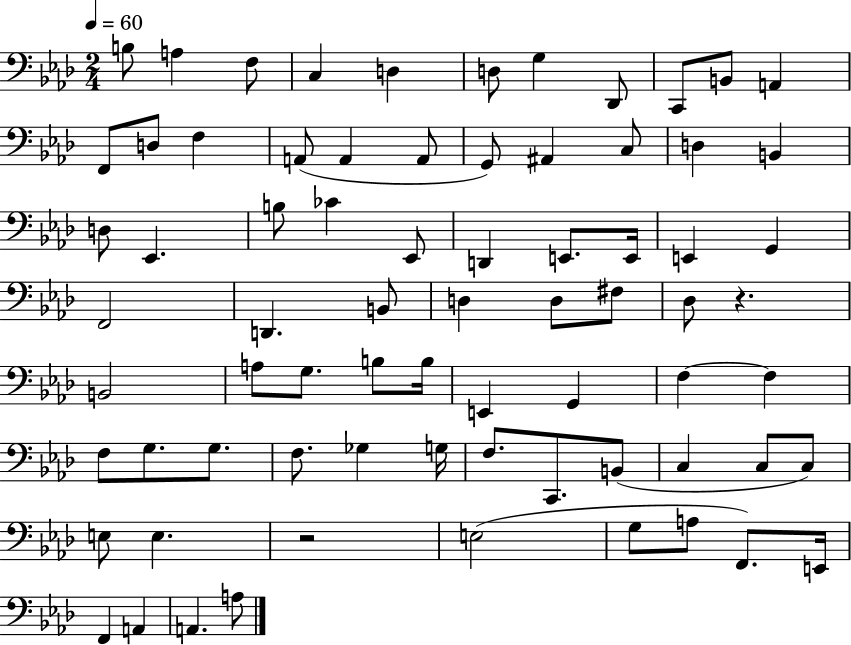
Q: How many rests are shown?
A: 2